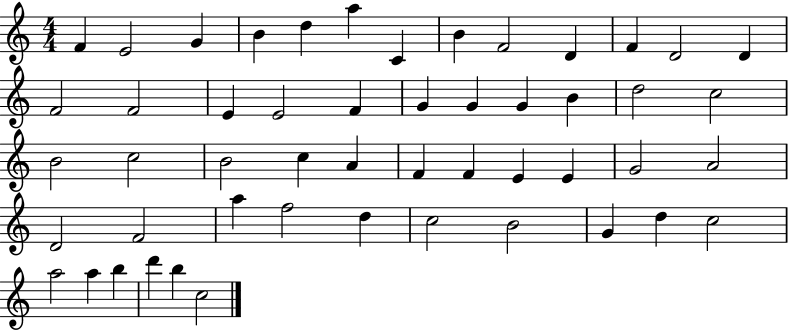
X:1
T:
M:4/4
L:1/8
K:C
F2 E4 G2 | B2 d2 a2 C2 | B2 F4 D2 | F2 D4 D2 |
F4 F4 | E2 E4 F2 | G2 G2 G2 B2 | d4 c4 |
B4 c4 | B4 c2 A2 | F2 F2 E2 E2 | G4 A4 |
D4 F4 | a2 f4 d2 | c4 B4 | G2 d2 c4 |
a4 a2 b2 | d'2 b2 c4 |]